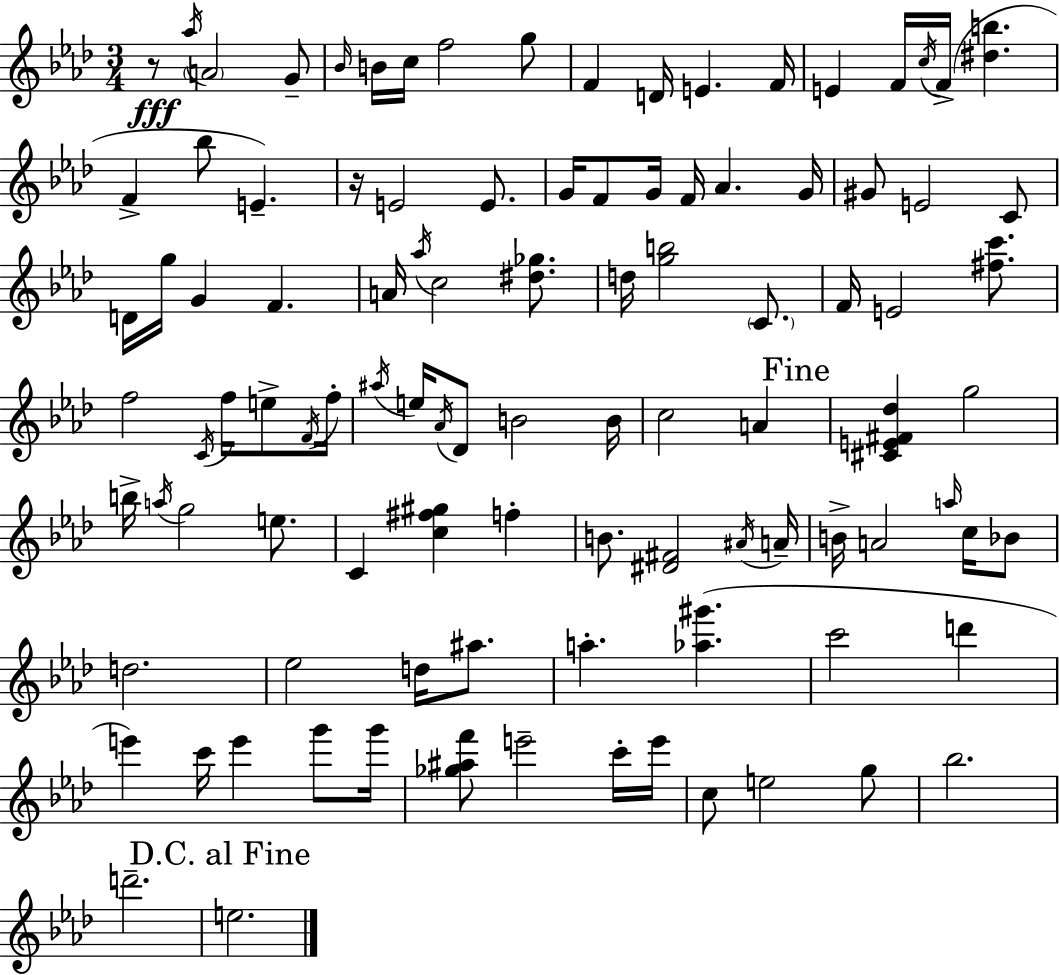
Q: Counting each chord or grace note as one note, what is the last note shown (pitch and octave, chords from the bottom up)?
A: E5